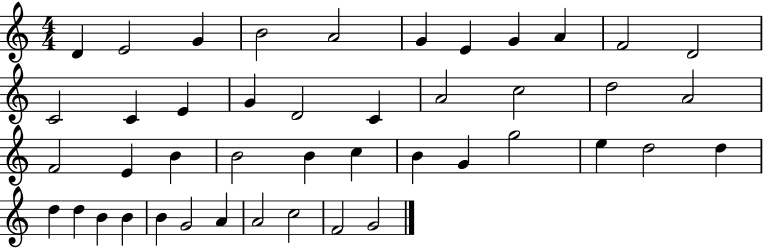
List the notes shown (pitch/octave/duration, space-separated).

D4/q E4/h G4/q B4/h A4/h G4/q E4/q G4/q A4/q F4/h D4/h C4/h C4/q E4/q G4/q D4/h C4/q A4/h C5/h D5/h A4/h F4/h E4/q B4/q B4/h B4/q C5/q B4/q G4/q G5/h E5/q D5/h D5/q D5/q D5/q B4/q B4/q B4/q G4/h A4/q A4/h C5/h F4/h G4/h